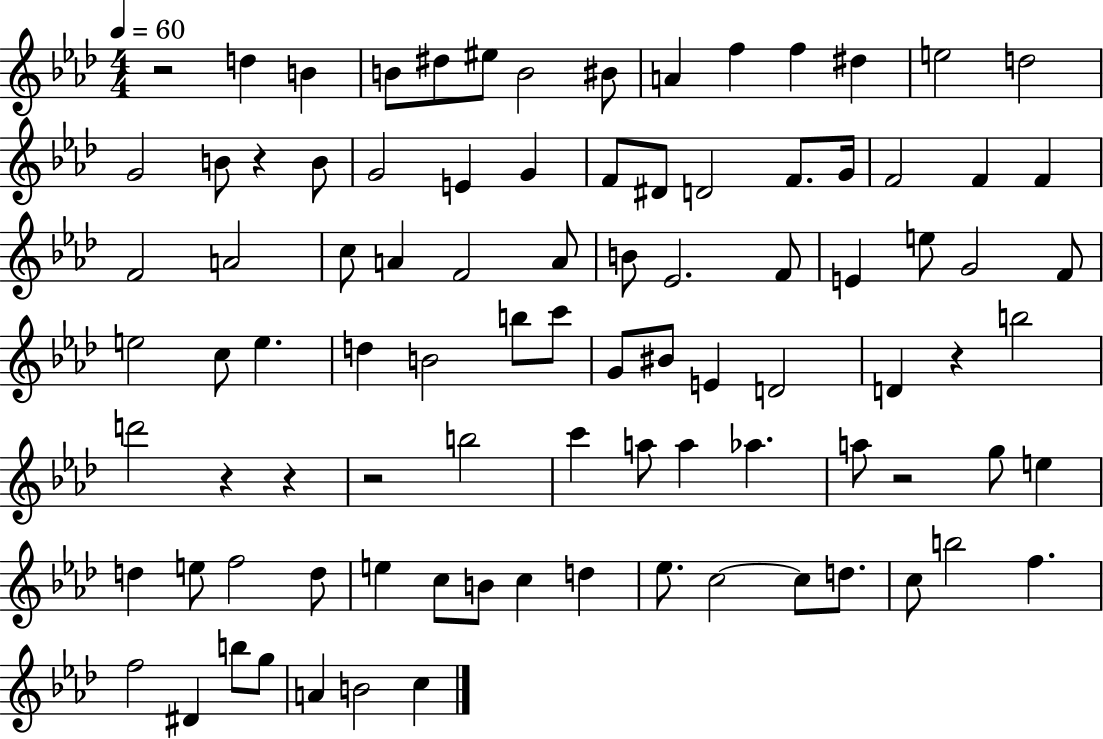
X:1
T:
M:4/4
L:1/8
Q:1/4=60
K:Ab
z4 =d2 =B2 | =B ^d ^e =B4 ^B | =A2 f2 f2 ^d2 | =e4 =d4 |
G4 =B z2 =B | G4 =E2 G2 | F ^D =D4 F3/2 G/2 | F4 F2 F2 |
F4 =A4 | c =A2 F4 =A | =B E6 F | =E2 =e G4 F |
=e4 c =e3 | =d2 =B4 =b c' | G ^B =E2 =D4 | =D2 z2 =b4 |
=d'4 z2 z2 | z4 =b4 | c'2 =a =a2 _a3 | =a z4 g =e2 |
=d2 =e f4 =d | =e2 c =B c2 =d2 | e3/2 c4- c =d3/2 | c =b4 f3 |
f4 ^D2 =b g | =A2 =B4 c2 |]